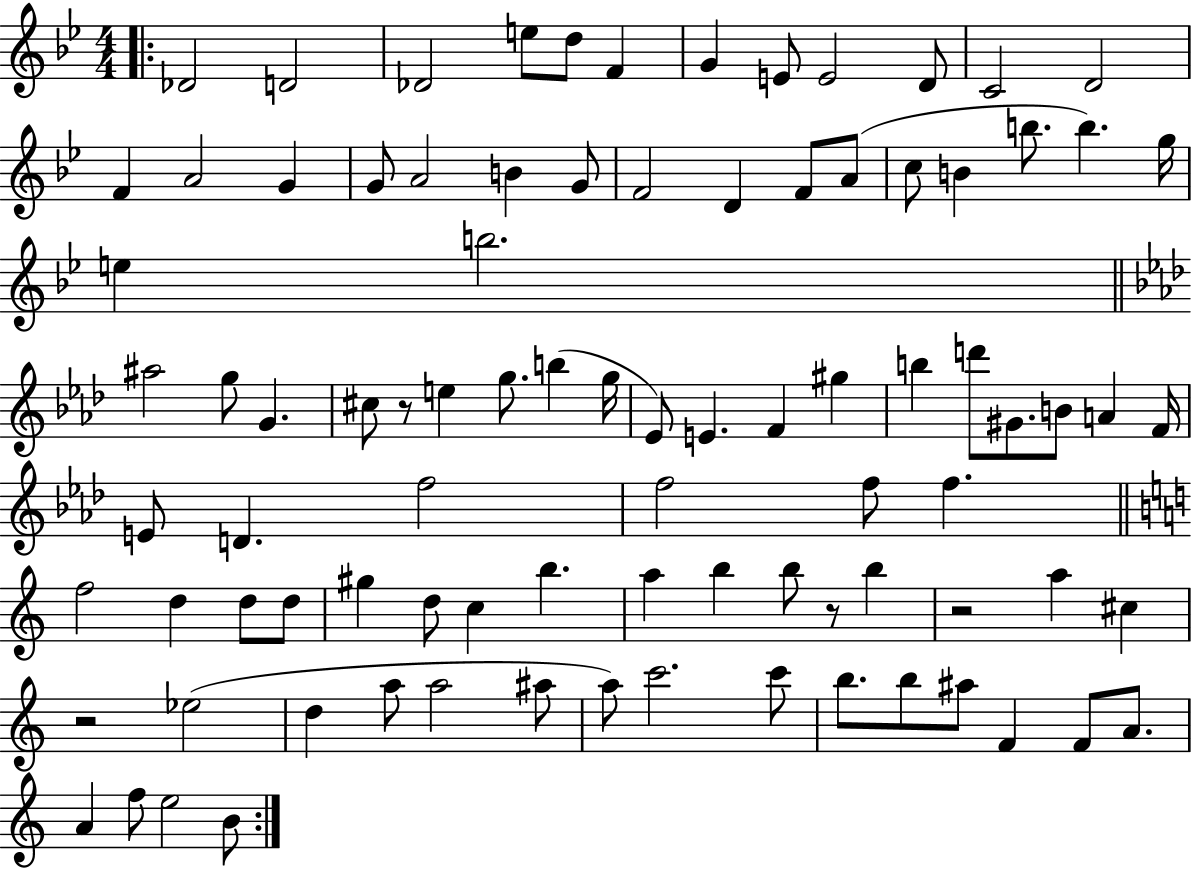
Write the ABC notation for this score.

X:1
T:
M:4/4
L:1/8
K:Bb
|: _D4 =D4 | _D4 =e =d F2 | G2 =E =E4 D | C4 D4 |
F2 A4 G2 | G A4 =B2 G | F4 D2 F (A | c =B2 =b3/2 =b3) g/2 |
=e2 =b6 ||
K:Fm
^a4 g G3 | ^c z =e2 g3/2 (=b2 g/2 | E) =E3 F2 ^g2 | =b2 =d' ^G3/2 =B =A2 F/2 |
=E =D3 f4 | f4 f f3 ||
K:Am
f4 d2 d d | ^g2 d c2 b3 | a2 b2 b z b2 | z4 a2 ^c2 |
z4 (_e4 | d2 a a4 ^a | a) c'6 c' | b3/2 b ^a F2 F =A3/2 |
A2 f e4 B :|